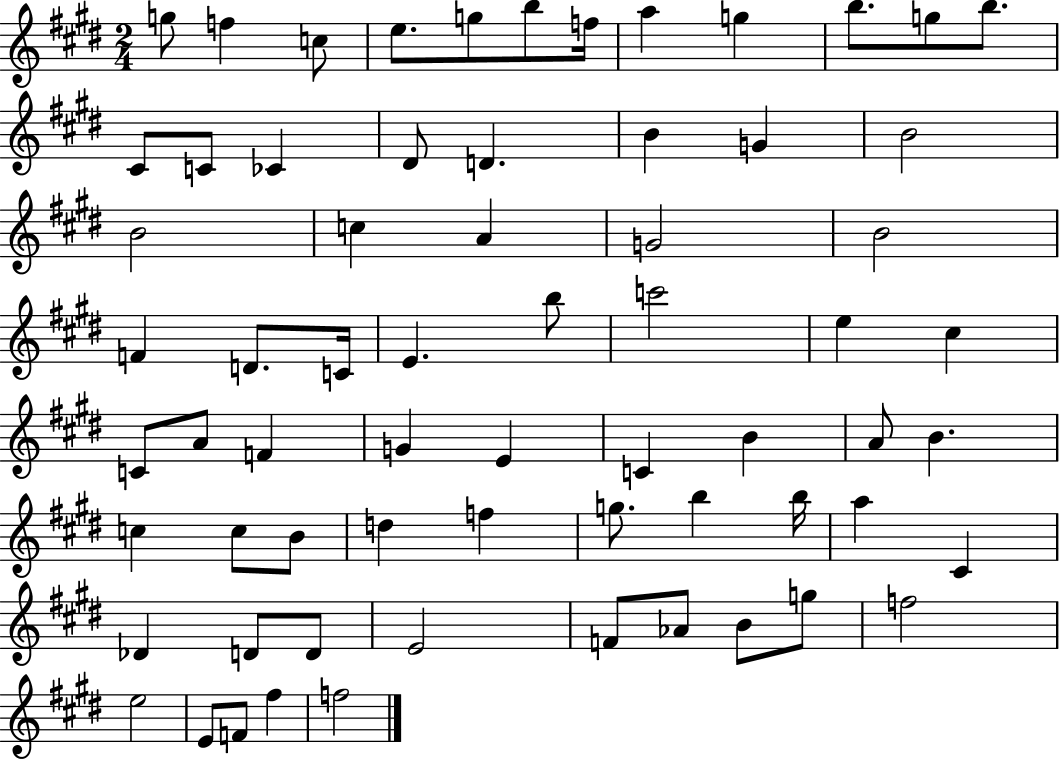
X:1
T:
M:2/4
L:1/8
K:E
=g =f2 =c | e3/2 =g b =f/2 | a2 =g2 | b3/2 =g b3/2 |
C =C _C2 | D =D3 | B2 =G2 | B4 |
B4 | =c2 A2 | =G4 | B4 |
=F2 =D3/2 =C/2 | E3 b | =c'4 | e2 c2 |
=C A =F2 | =G2 E2 | =C2 B2 | A B3 |
=c2 =c B | =d2 =f2 | =g3/2 b2 b/2 | a2 C2 |
_D2 =D =D | E4 | =F _A B =g | =f4 |
e4 | E =F ^f2 | =f4 |]